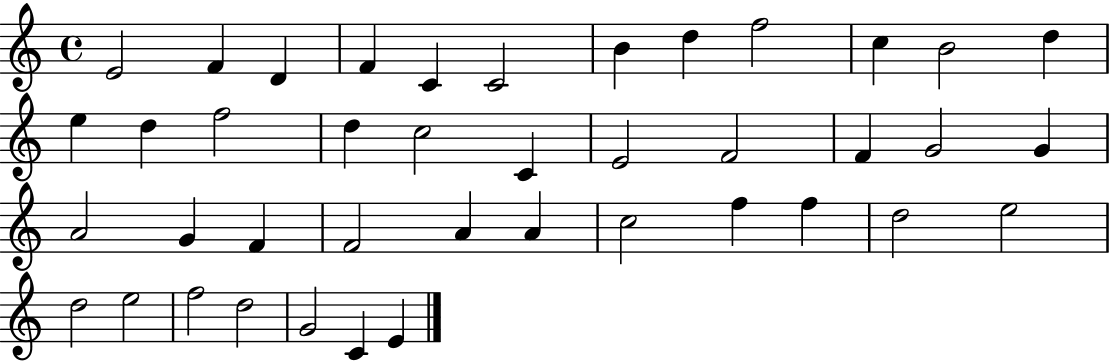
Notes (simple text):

E4/h F4/q D4/q F4/q C4/q C4/h B4/q D5/q F5/h C5/q B4/h D5/q E5/q D5/q F5/h D5/q C5/h C4/q E4/h F4/h F4/q G4/h G4/q A4/h G4/q F4/q F4/h A4/q A4/q C5/h F5/q F5/q D5/h E5/h D5/h E5/h F5/h D5/h G4/h C4/q E4/q